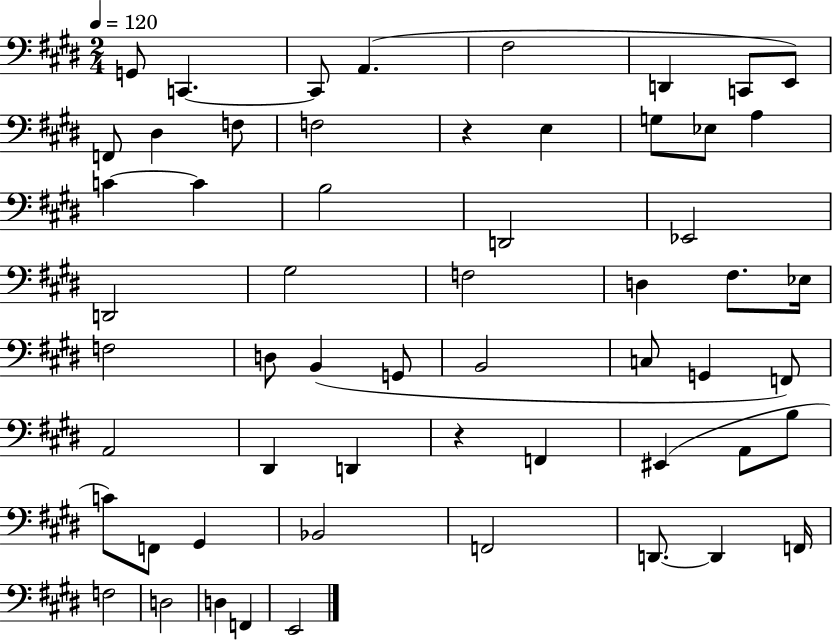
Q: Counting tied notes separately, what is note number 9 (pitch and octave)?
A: F2